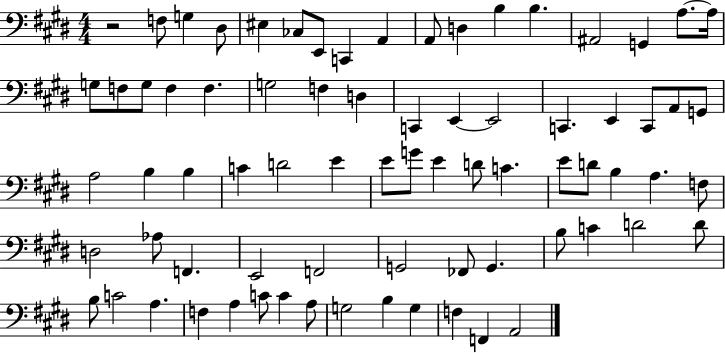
R/h F3/e G3/q D#3/e E#3/q Cb3/e E2/e C2/q A2/q A2/e D3/q B3/q B3/q. A#2/h G2/q A3/e. A3/s G3/e F3/e G3/e F3/q F3/q. G3/h F3/q D3/q C2/q E2/q E2/h C2/q. E2/q C2/e A2/e G2/e A3/h B3/q B3/q C4/q D4/h E4/q E4/e G4/e E4/q D4/e C4/q. E4/e D4/e B3/q A3/q. F3/e D3/h Ab3/e F2/q. E2/h F2/h G2/h Fb2/e G2/q. B3/e C4/q D4/h D4/e B3/e C4/h A3/q. F3/q A3/q C4/e C4/q A3/e G3/h B3/q G3/q F3/q F2/q A2/h